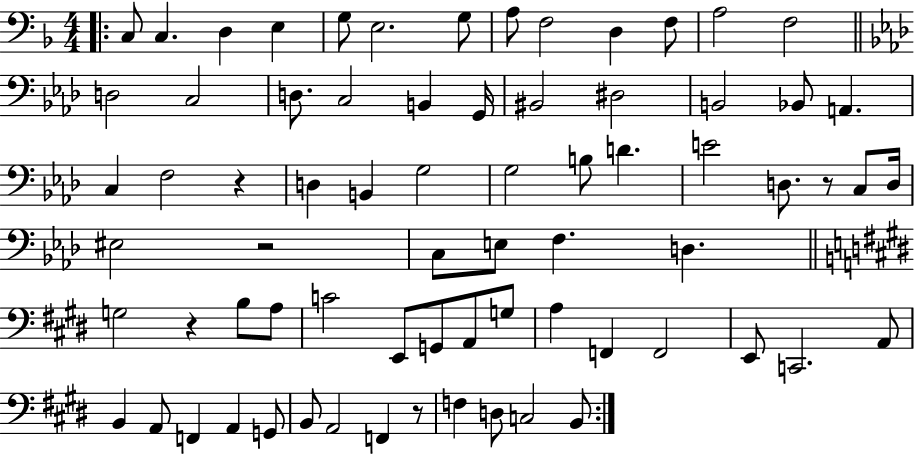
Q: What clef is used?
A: bass